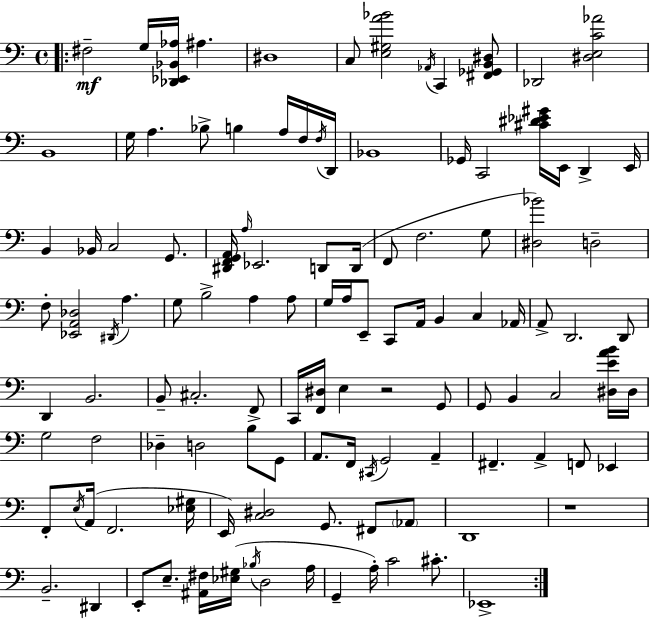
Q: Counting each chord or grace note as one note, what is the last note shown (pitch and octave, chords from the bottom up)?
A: Eb2